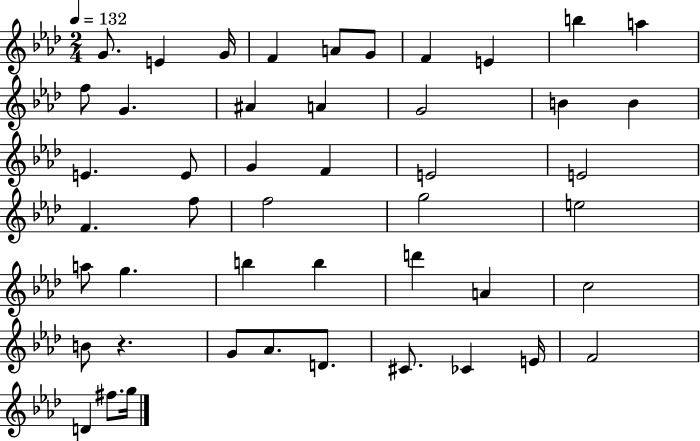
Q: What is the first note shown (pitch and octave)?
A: G4